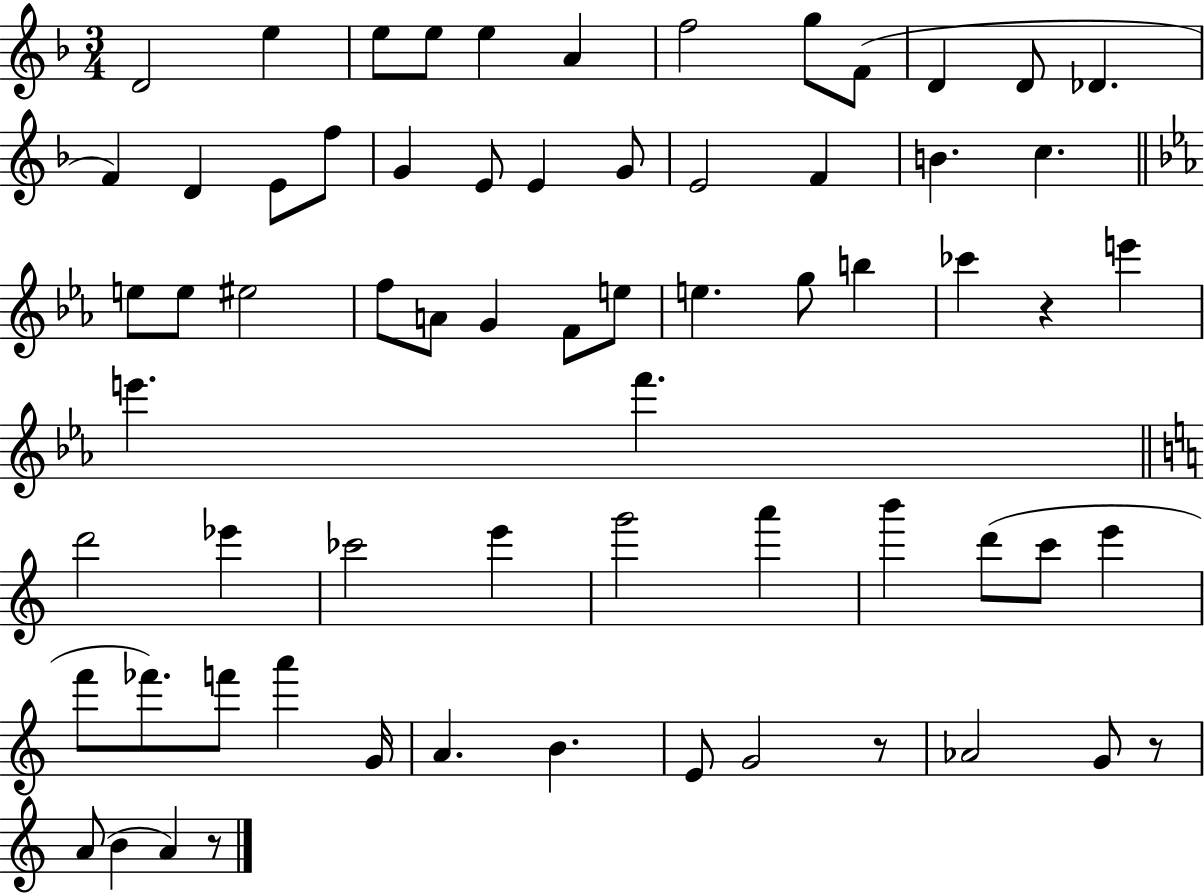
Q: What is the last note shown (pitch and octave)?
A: A4